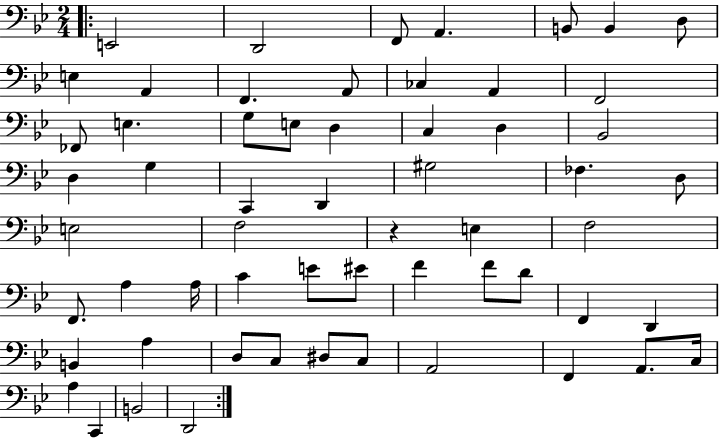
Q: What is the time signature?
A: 2/4